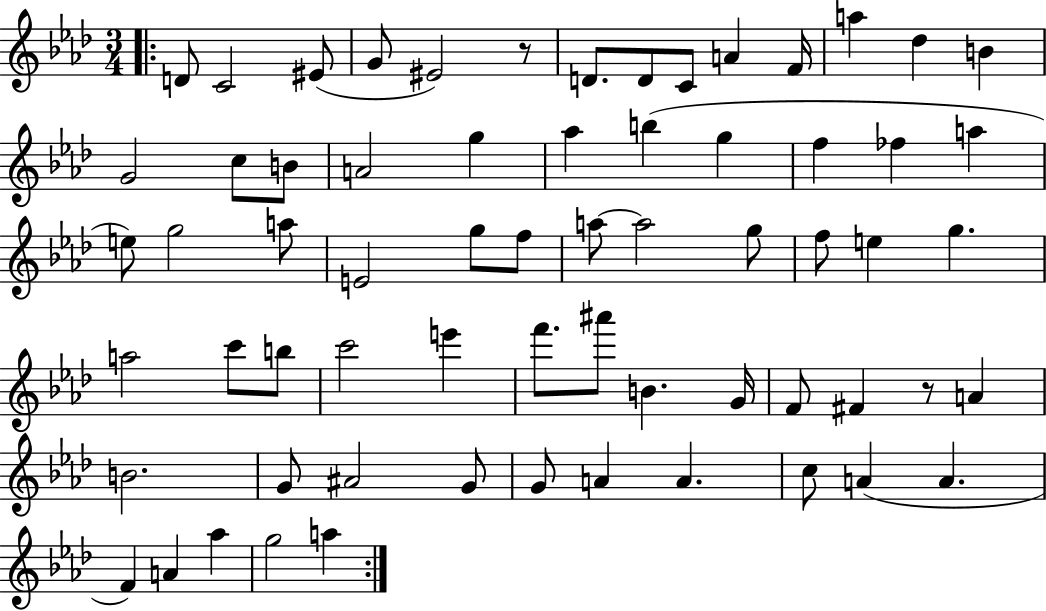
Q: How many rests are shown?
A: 2